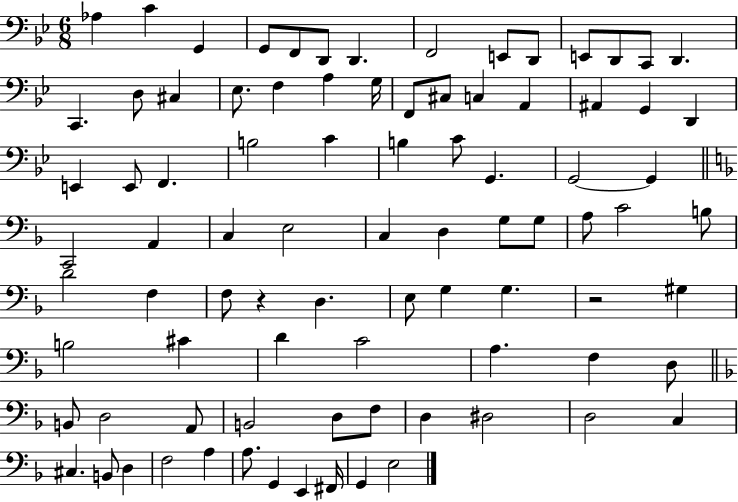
{
  \clef bass
  \numericTimeSignature
  \time 6/8
  \key bes \major
  aes4 c'4 g,4 | g,8 f,8 d,8 d,4. | f,2 e,8 d,8 | e,8 d,8 c,8 d,4. | \break c,4. d8 cis4 | ees8. f4 a4 g16 | f,8 cis8 c4 a,4 | ais,4 g,4 d,4 | \break e,4 e,8 f,4. | b2 c'4 | b4 c'8 g,4. | g,2~ g,4 | \break \bar "||" \break \key f \major c,2 a,4 | c4 e2 | c4 d4 g8 g8 | a8 c'2 b8 | \break d'2 f4 | f8 r4 d4. | e8 g4 g4. | r2 gis4 | \break b2 cis'4 | d'4 c'2 | a4. f4 d8 | \bar "||" \break \key f \major b,8 d2 a,8 | b,2 d8 f8 | d4 dis2 | d2 c4 | \break cis4. b,8 d4 | f2 a4 | a8. g,4 e,4 fis,16 | g,4 e2 | \break \bar "|."
}